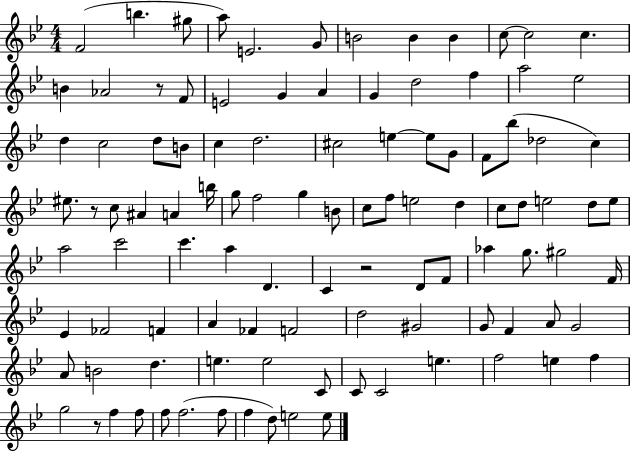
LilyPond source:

{
  \clef treble
  \numericTimeSignature
  \time 4/4
  \key bes \major
  f'2( b''4. gis''8 | a''8) e'2. g'8 | b'2 b'4 b'4 | c''8~ c''2 c''4. | \break b'4 aes'2 r8 f'8 | e'2 g'4 a'4 | g'4 d''2 f''4 | a''2 ees''2 | \break d''4 c''2 d''8 b'8 | c''4 d''2. | cis''2 e''4~ e''8 g'8 | f'8 bes''8( des''2 c''4) | \break eis''8. r8 c''8 ais'4 a'4 b''16 | g''8 f''2 g''4 b'8 | c''8 f''8 e''2 d''4 | c''8 d''8 e''2 d''8 e''8 | \break a''2 c'''2 | c'''4. a''4 d'4. | c'4 r2 d'8 f'8 | aes''4 g''8. gis''2 f'16 | \break ees'4 fes'2 f'4 | a'4 fes'4 f'2 | d''2 gis'2 | g'8 f'4 a'8 g'2 | \break a'8 b'2 d''4. | e''4. e''2 c'8 | c'8 c'2 e''4. | f''2 e''4 f''4 | \break g''2 r8 f''4 f''8 | f''8 f''2.( f''8 | f''4 d''8) e''2 e''8 | \bar "|."
}